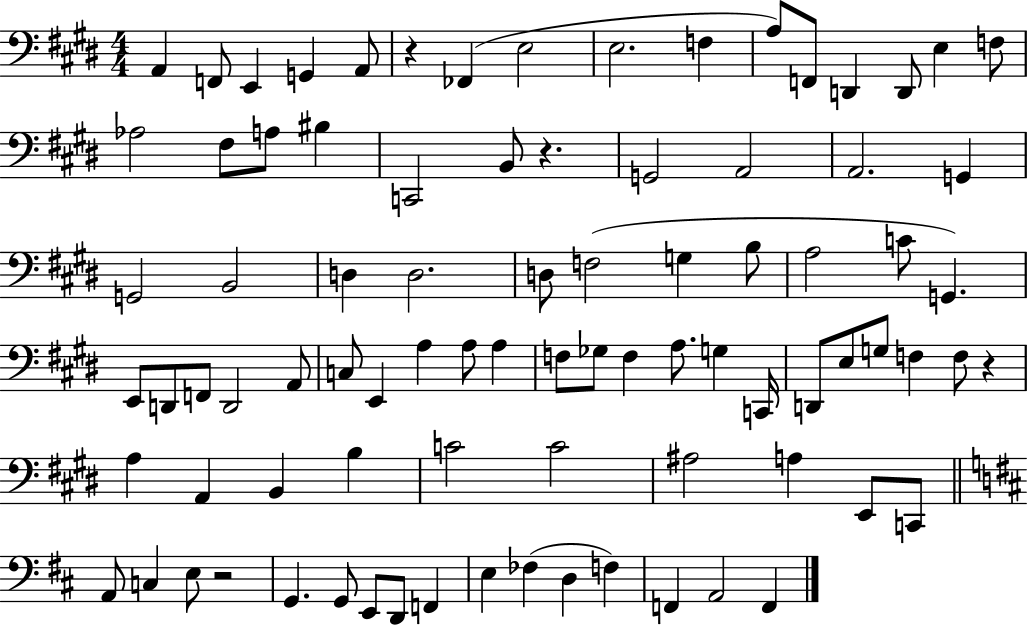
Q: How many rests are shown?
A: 4